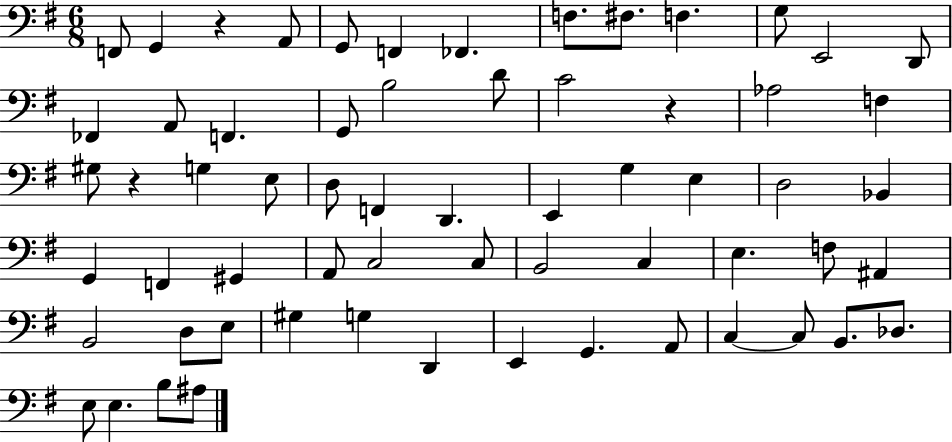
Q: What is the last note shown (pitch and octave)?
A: A#3